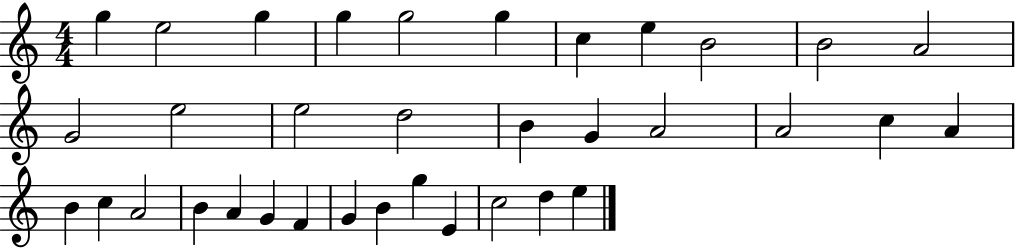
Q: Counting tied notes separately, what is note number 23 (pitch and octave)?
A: C5